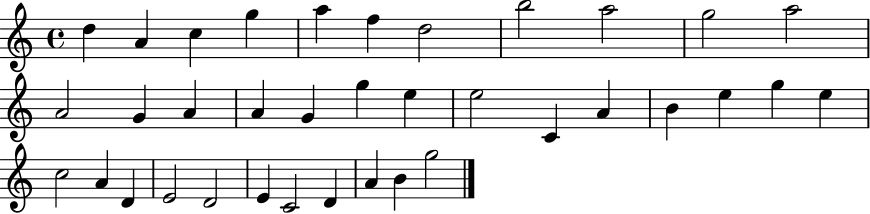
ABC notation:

X:1
T:
M:C
L:1/8
K:C
d2 A2 c2 g2 | a2 f2 d4 | b4 a4 | g4 a4 |
A4 G2 A2 | A2 G2 g2 e2 | e4 C2 A2 | B2 e2 g2 e2 |
c4 A2 D2 | E4 D4 | E2 C4 D2 | A2 B2 g4 |]